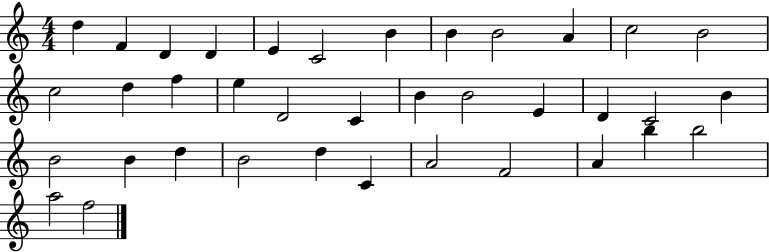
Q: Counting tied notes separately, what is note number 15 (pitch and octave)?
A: F5